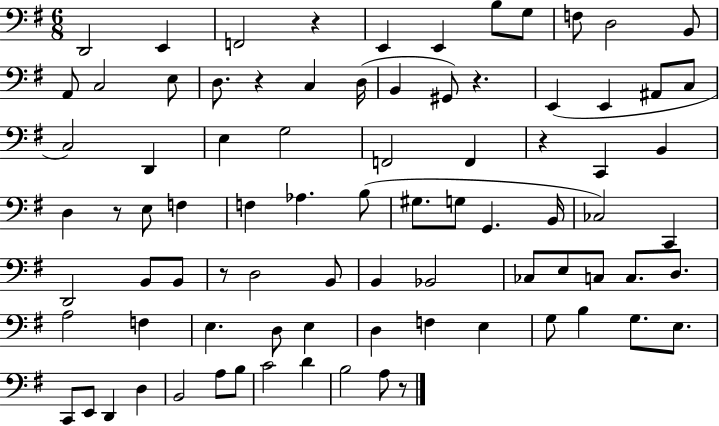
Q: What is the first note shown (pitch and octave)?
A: D2